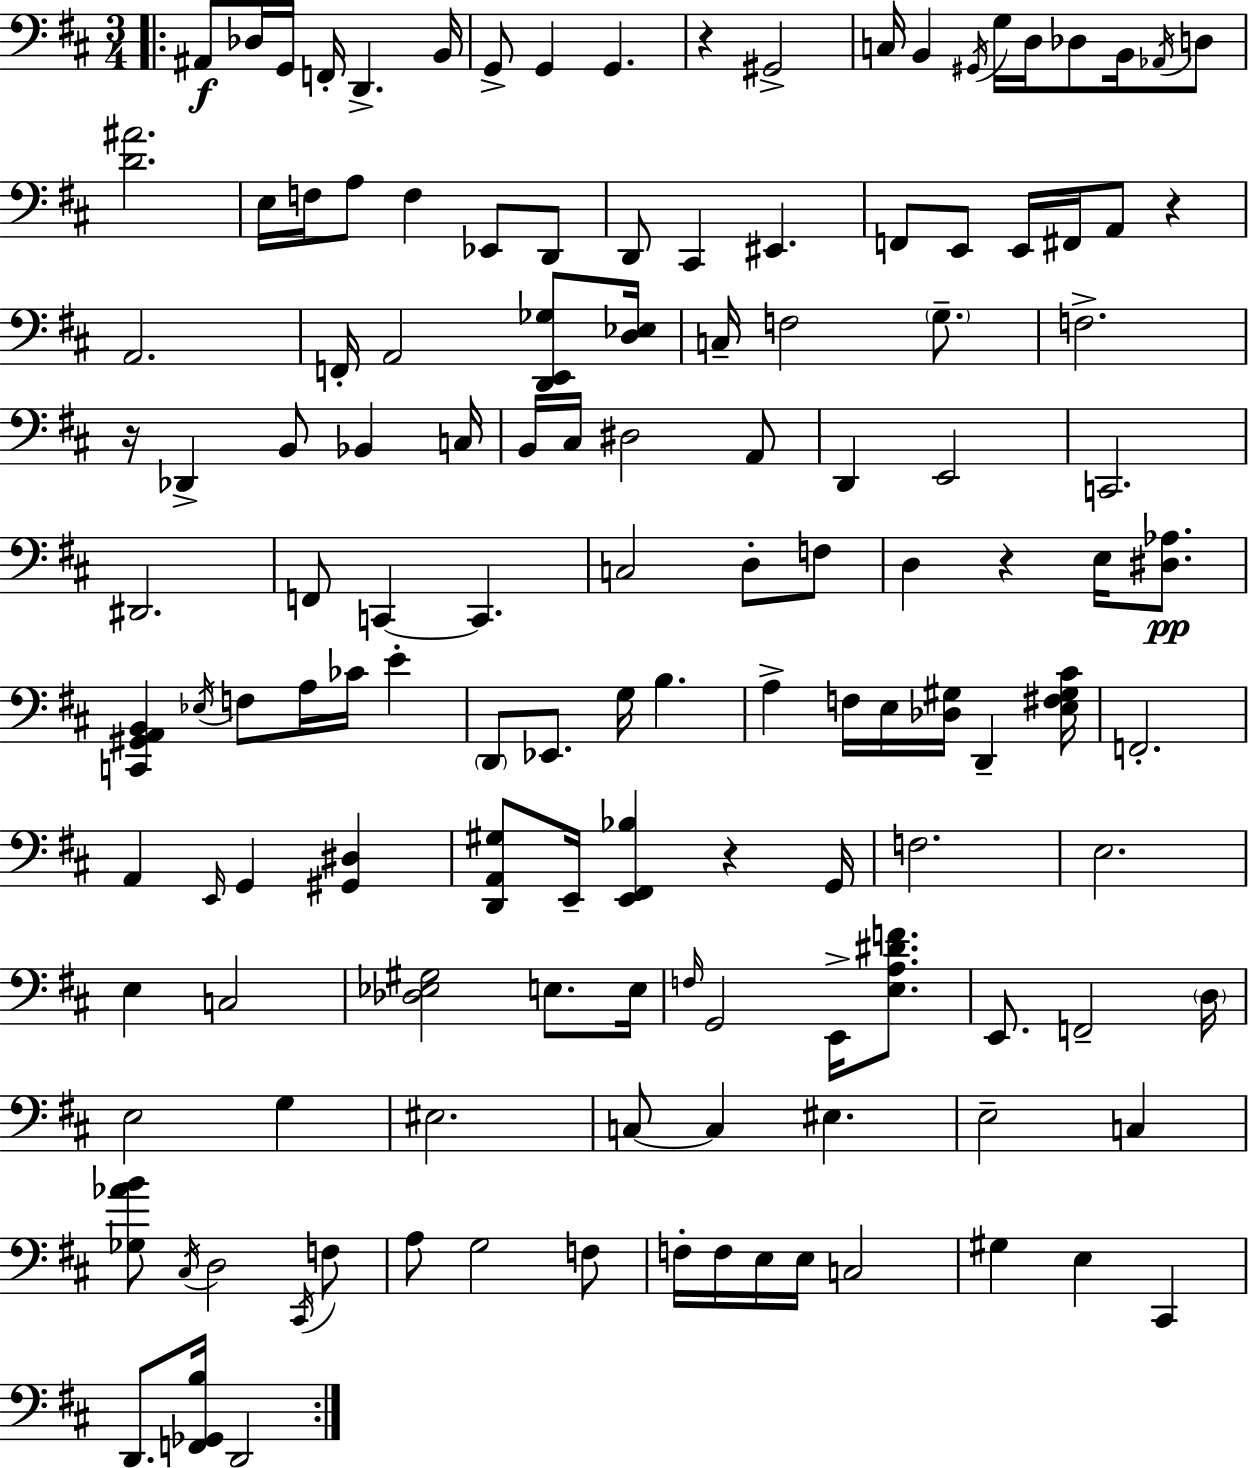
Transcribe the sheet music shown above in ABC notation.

X:1
T:
M:3/4
L:1/8
K:D clef=bass
|: !f!^A,, _D,/2 G,,/2 .=F,,/2 !accent!=D,,3 B,,/2 | !accent!G,, G,,2 G,,3 | z2 !accent!^G,,4 | =C,/2 B,,2 {/^G,,/2} =G,/2 D,/2 _D, B,,/2 {/_A,,/2} =D, |
[D^A]6 | E,/2 =F,/2 A, =F,2 _E,, D,, | D,, C,,2 ^E,,3 | =F,, E,, E,,/2 ^F,,/2 A,, z2 |
A,,6 | .=F,,/2 A,,4 [D,,E,,_G,] [D,_E,]/2 | !tenuto!=C,/2 =F,4 !tenuto!G,3/2 | !accent!=F,6 |
z/2 !accent!_D,,2 B,, _B,,2 =C,/2 | B,,/2 C,/2 ^D,4 A,, | D,,2 E,,4 | =C,,6 |
^D,,6 | =F,, =C,,2- =C,,3 | =C,4 .D, =F, | D,2 z2 E,/2 !pp![^D,_A,]3/2 |
[=C,,^G,,A,,B,,]2 {/_E,/2} =F, A,/2 _C/2 .=E2 | D,, _E,,3/2 G,/2 B,3 | !accent!A,2 =F,/2 E,/2 [_D,^G,]/2 !tenuto!=D,,2 [E,^F,^G,C]/2 | .=F,,6 |
A,,2 {E,,/2} G,,2 [^G,,^D,]2 | [D,,A,,^G,] !tenuto!E,,/2 [E,,F,,_B,]2 z2 =G,,/2 | =F,6 | E,6 |
E,2 =C,4 | [_D,_E,^G,]4 =E,3/2 =E,/2 | {=F,/2} G,,4 !accent!E,,/2 [E,A,^D=F]3/2 | E,,3/2 !tenuto!=F,,4 D,/2 |
E,4 G,2 | ^E,6 | =C,- =C,2 ^E,3 | !tenuto!E,4 =C,2 |
[_G,_AB] {/C,/2} D,4 {/C,,/2} =F, | A, G,4 =F, | .=F,/2 =F,/2 E,/2 E,/2 =C,4 | ^G,2 E,2 C,,2 |
D,,3/2 [=F,,_G,,B,]/2 D,,4 :|